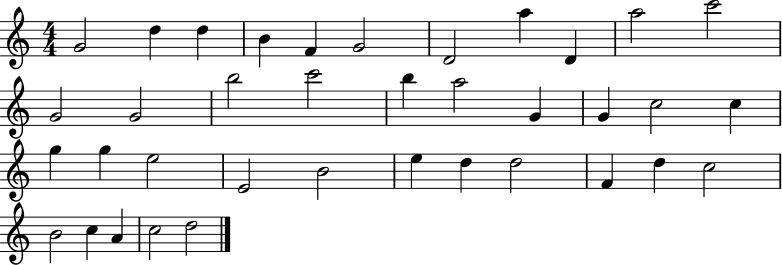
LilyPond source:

{
  \clef treble
  \numericTimeSignature
  \time 4/4
  \key c \major
  g'2 d''4 d''4 | b'4 f'4 g'2 | d'2 a''4 d'4 | a''2 c'''2 | \break g'2 g'2 | b''2 c'''2 | b''4 a''2 g'4 | g'4 c''2 c''4 | \break g''4 g''4 e''2 | e'2 b'2 | e''4 d''4 d''2 | f'4 d''4 c''2 | \break b'2 c''4 a'4 | c''2 d''2 | \bar "|."
}